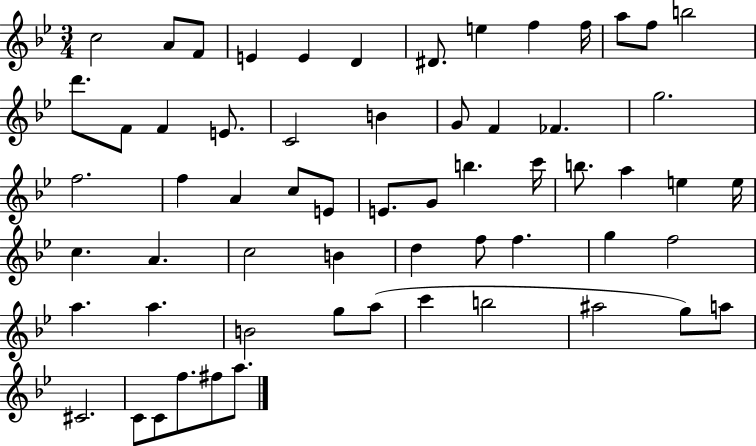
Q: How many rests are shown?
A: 0